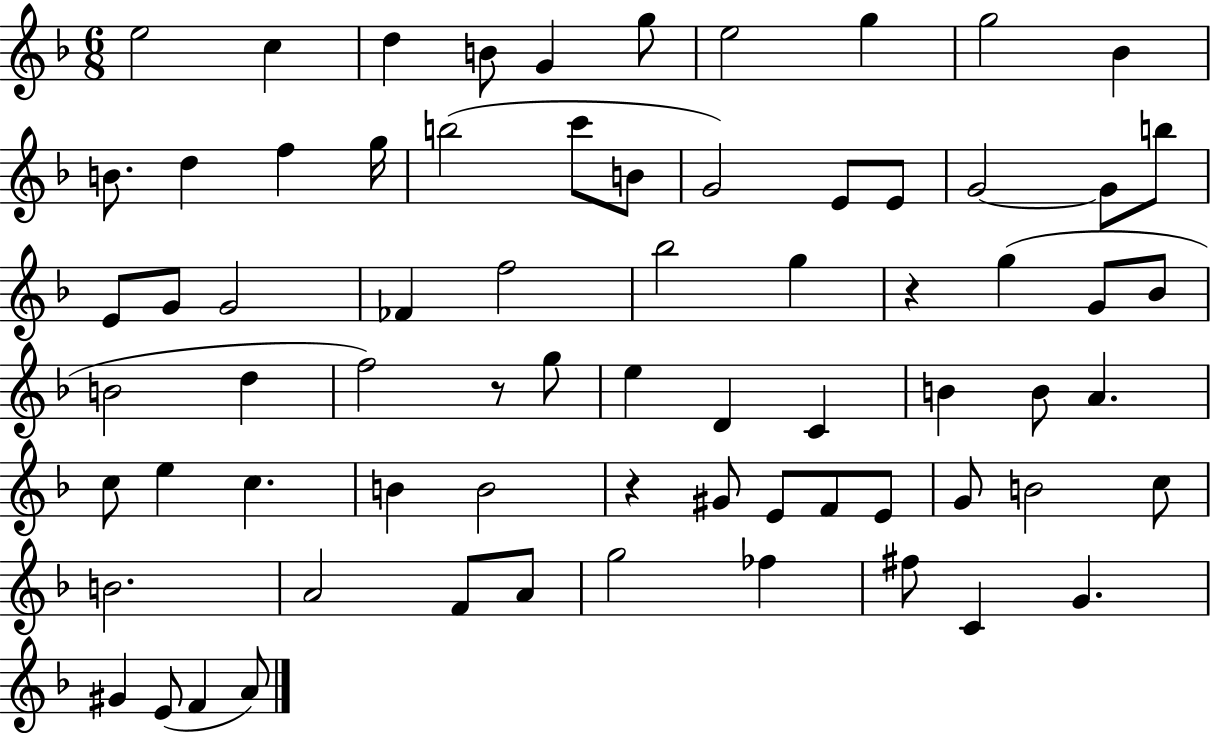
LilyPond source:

{
  \clef treble
  \numericTimeSignature
  \time 6/8
  \key f \major
  e''2 c''4 | d''4 b'8 g'4 g''8 | e''2 g''4 | g''2 bes'4 | \break b'8. d''4 f''4 g''16 | b''2( c'''8 b'8 | g'2) e'8 e'8 | g'2~ g'8 b''8 | \break e'8 g'8 g'2 | fes'4 f''2 | bes''2 g''4 | r4 g''4( g'8 bes'8 | \break b'2 d''4 | f''2) r8 g''8 | e''4 d'4 c'4 | b'4 b'8 a'4. | \break c''8 e''4 c''4. | b'4 b'2 | r4 gis'8 e'8 f'8 e'8 | g'8 b'2 c''8 | \break b'2. | a'2 f'8 a'8 | g''2 fes''4 | fis''8 c'4 g'4. | \break gis'4 e'8( f'4 a'8) | \bar "|."
}